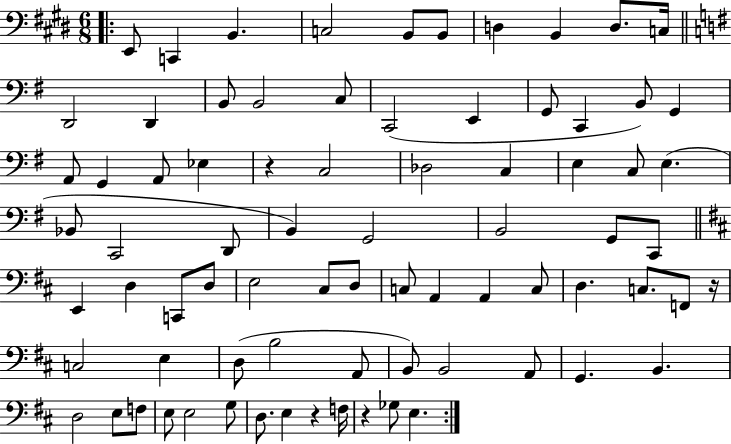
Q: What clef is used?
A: bass